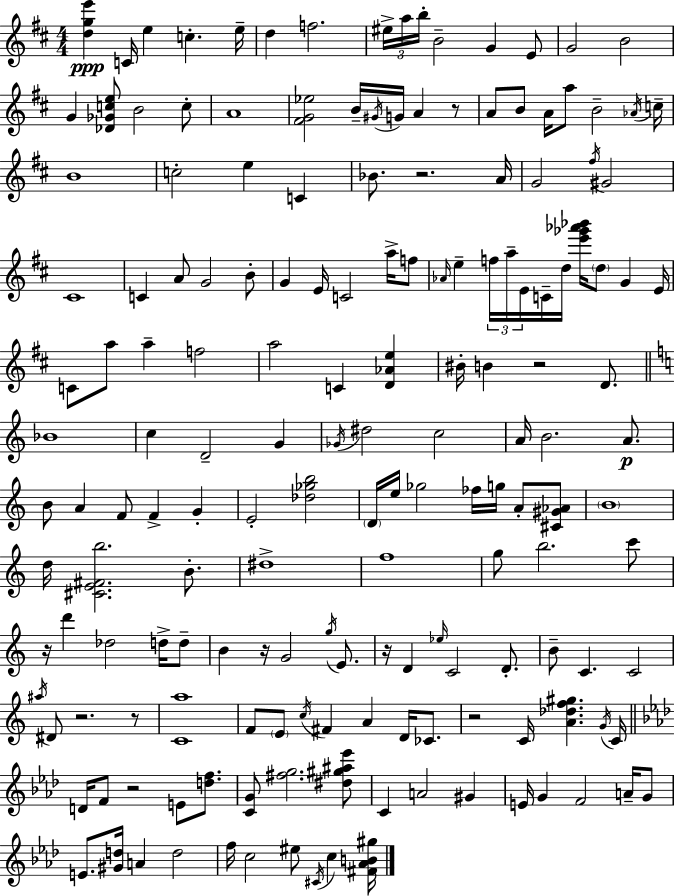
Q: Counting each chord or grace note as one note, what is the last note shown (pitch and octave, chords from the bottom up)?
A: [F#4,Ab4,B4,G#5]